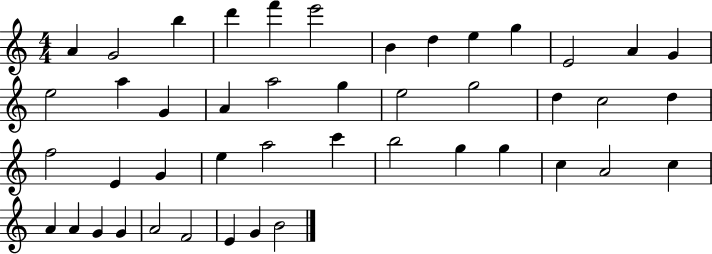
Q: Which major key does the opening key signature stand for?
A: C major